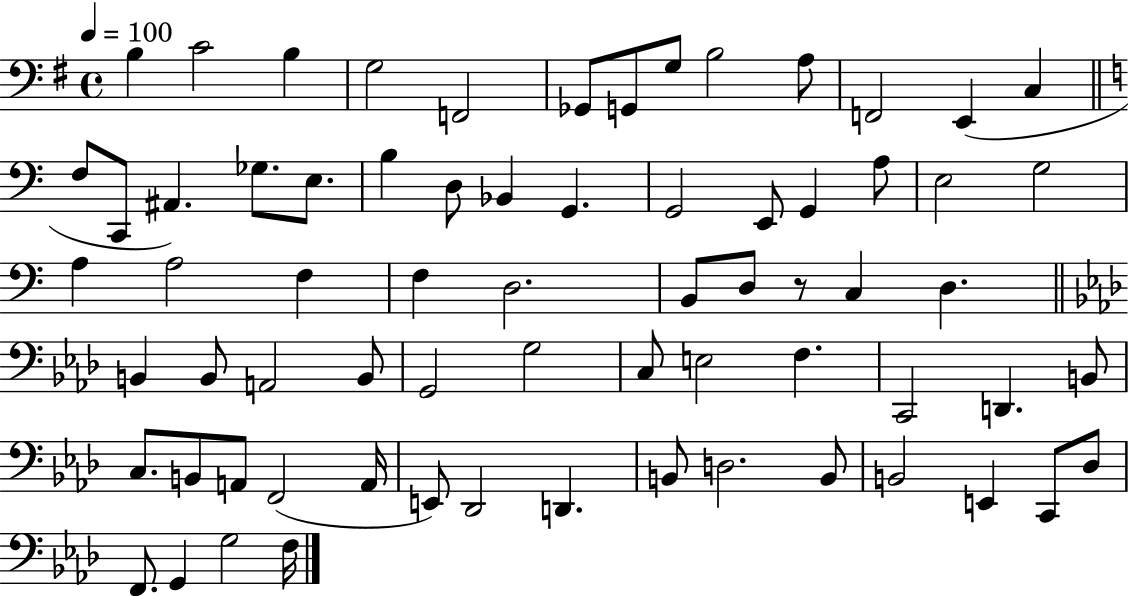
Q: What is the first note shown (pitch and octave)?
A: B3